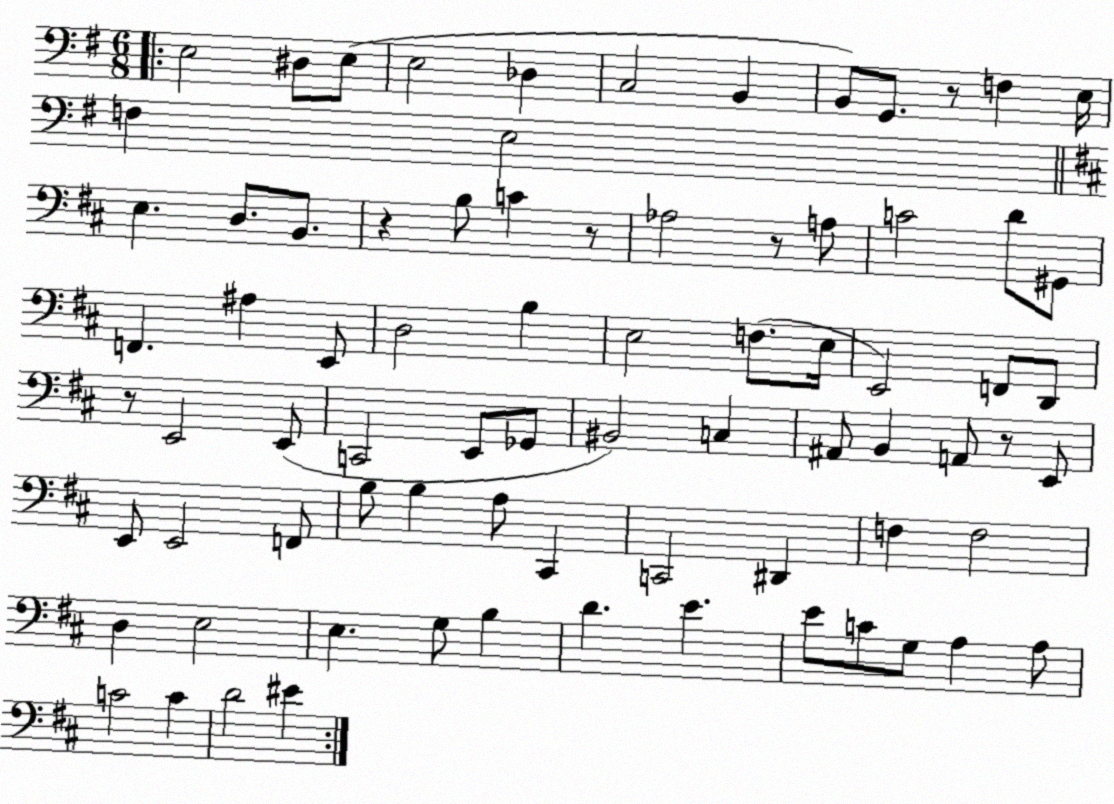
X:1
T:
M:6/8
L:1/8
K:G clef=bass
|: E,4 ^D, (E, | E,4 _D,2 | C,4 B,,2 | B,,) G,,3/2 z =F,2 E,/2 |
=F,2 E,4 ||
K:D clef=bass
E,3 D,3/2 B,,3/2 | z2 B, =C2 z | _A,4 z =A, | =C4 D ^G,, |
=F,,3 ^A,2 E,, | D,4 B,2 | E,4 (=F,3/2 E,/2 | E,,4) =F,, D,, |
z E,,4 (E,, | =C,,4 E,, _G,, | ^B,,4) =C,2 | ^A,, B,,2 =A,, z E,, |
E,, E,,4 =F,, | B, B,2 A, C,,2 | =C,,4 ^D,,2 | =F,2 =F,4 |
D,2 E,4 | E,3 G, B,2 | D3 E3 | E =C G, A,2 A, |
=C4 =C2 | D4 ^E2 :|